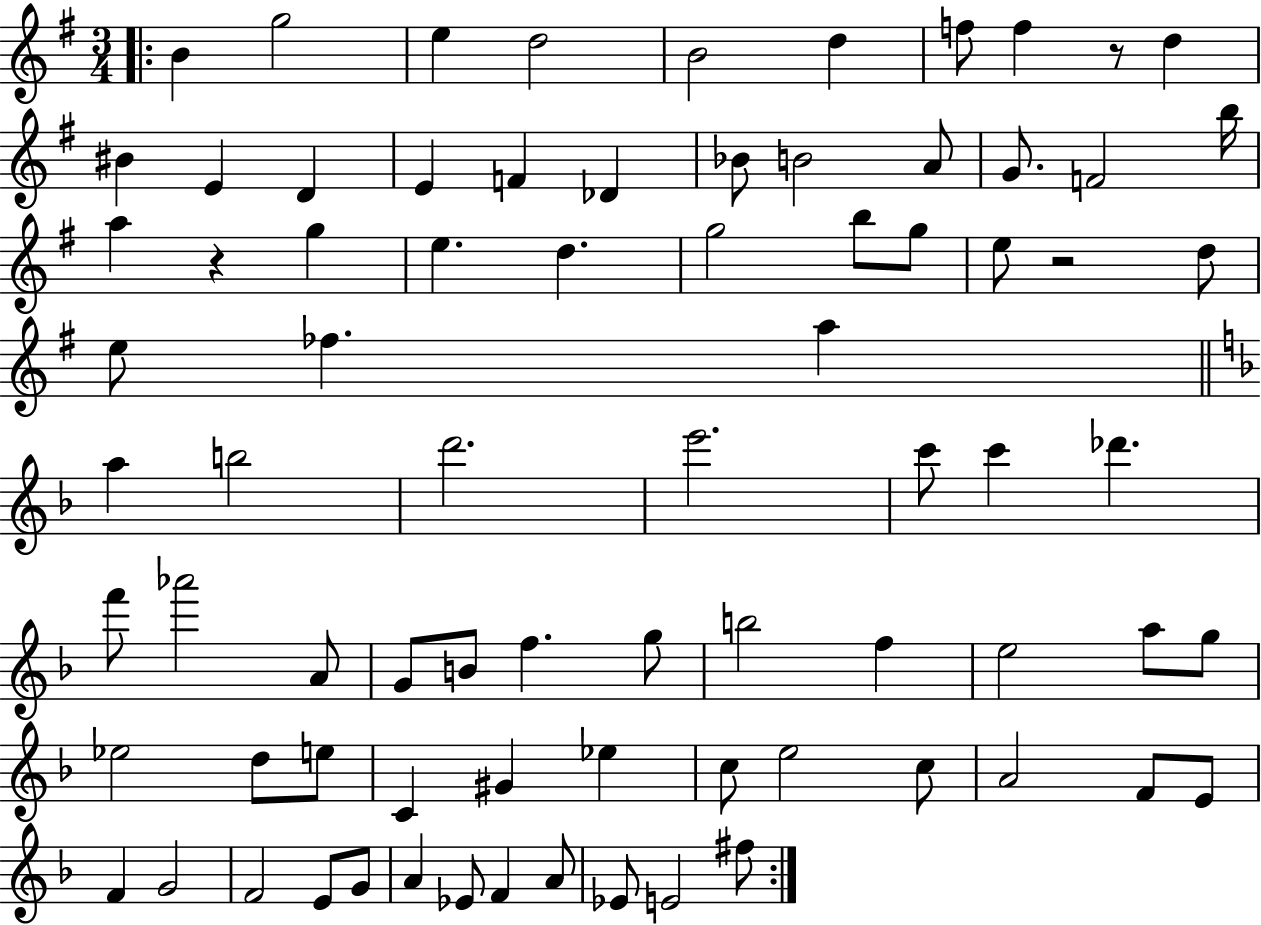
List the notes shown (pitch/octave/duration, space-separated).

B4/q G5/h E5/q D5/h B4/h D5/q F5/e F5/q R/e D5/q B#4/q E4/q D4/q E4/q F4/q Db4/q Bb4/e B4/h A4/e G4/e. F4/h B5/s A5/q R/q G5/q E5/q. D5/q. G5/h B5/e G5/e E5/e R/h D5/e E5/e Fb5/q. A5/q A5/q B5/h D6/h. E6/h. C6/e C6/q Db6/q. F6/e Ab6/h A4/e G4/e B4/e F5/q. G5/e B5/h F5/q E5/h A5/e G5/e Eb5/h D5/e E5/e C4/q G#4/q Eb5/q C5/e E5/h C5/e A4/h F4/e E4/e F4/q G4/h F4/h E4/e G4/e A4/q Eb4/e F4/q A4/e Eb4/e E4/h F#5/e